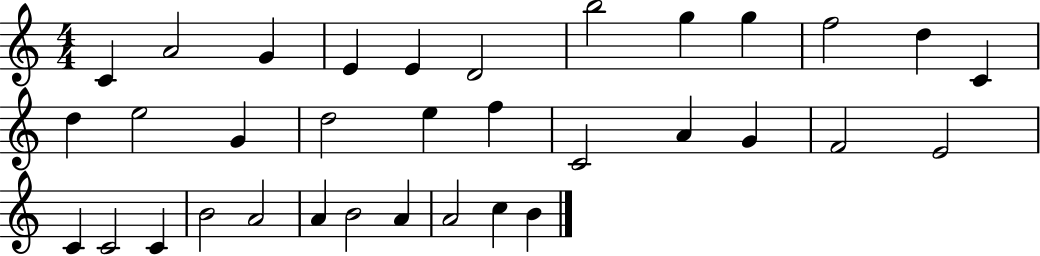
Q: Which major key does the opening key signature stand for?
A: C major